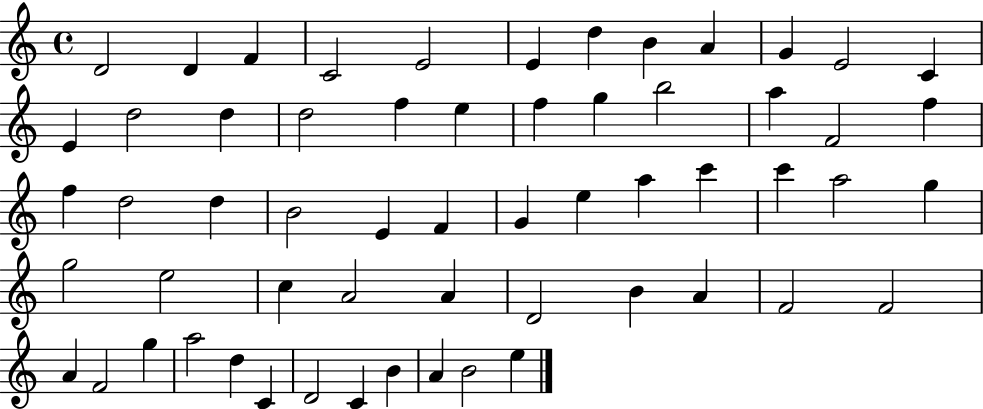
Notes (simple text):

D4/h D4/q F4/q C4/h E4/h E4/q D5/q B4/q A4/q G4/q E4/h C4/q E4/q D5/h D5/q D5/h F5/q E5/q F5/q G5/q B5/h A5/q F4/h F5/q F5/q D5/h D5/q B4/h E4/q F4/q G4/q E5/q A5/q C6/q C6/q A5/h G5/q G5/h E5/h C5/q A4/h A4/q D4/h B4/q A4/q F4/h F4/h A4/q F4/h G5/q A5/h D5/q C4/q D4/h C4/q B4/q A4/q B4/h E5/q